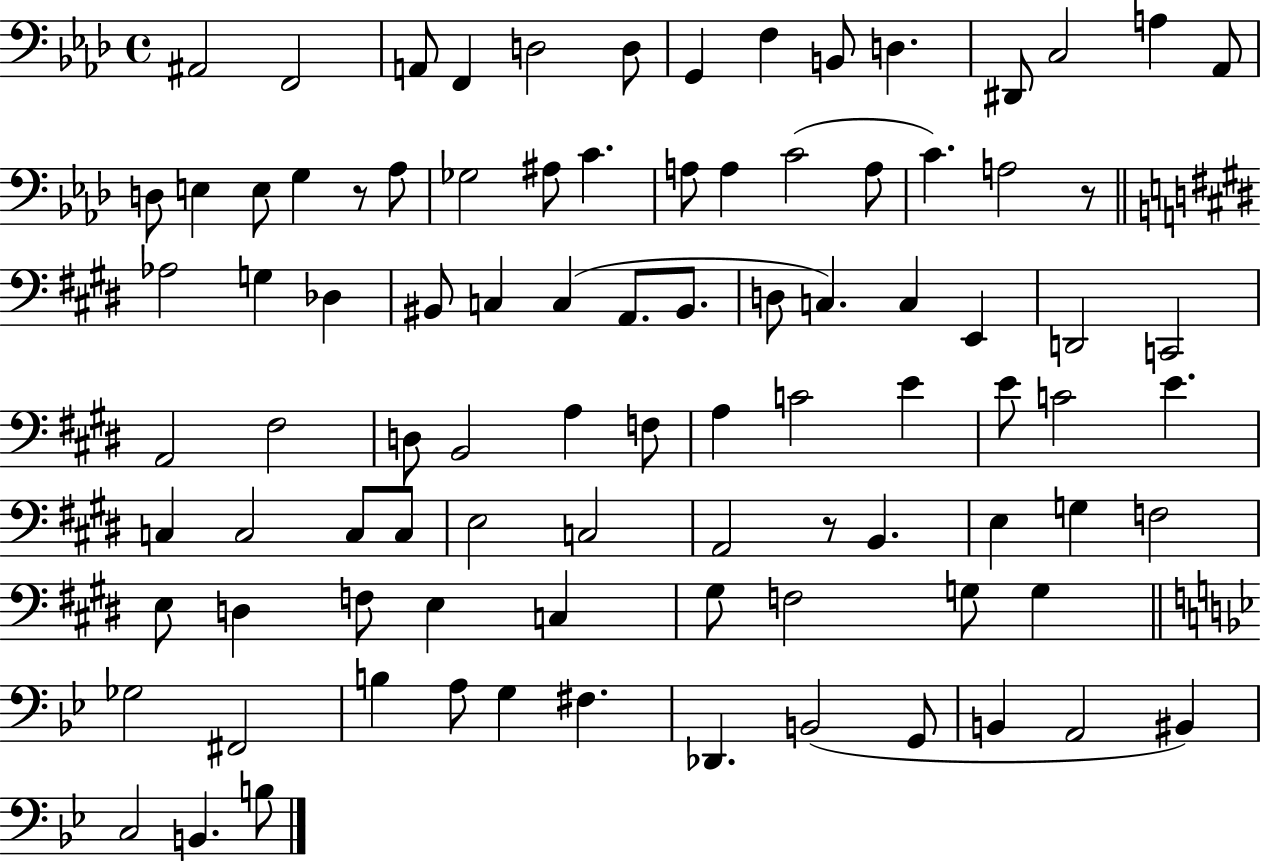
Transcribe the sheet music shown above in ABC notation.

X:1
T:
M:C
L:1/8
K:Ab clef=bass
^A,,4 F,,4 | =A,, F,,2 =D,4 =D, | G,,2 F,2 =B,, =D,3 | ^D,, C,4 =A,2 _A,, |
=D, =E,2 =E, G,2 z A, | _G,4 ^A, C3 | =A, =A,2 (C4 =A, | C3) =A,4 z ||
K:E clef=bass
_A,4 =G,2 _D,2 | ^B,, =C,2 (=C,2 A,,3/2 ^B,,3/2 | =D, =C,3) =C,2 E,,2 | =D,,4 =C,,4 |
A,,4 F,4 | =D, B,,4 A,2 =F, | A,2 =C4 E2 | E =C4 E3 |
=C,2 =C,4 =C, =C, | E,4 =C,4 | A,,4 z B,,3 | E,2 =G,2 =F,4 |
E, =D,2 =F, E,2 =C,2 | G, =F,4 =G, =G,2 ||
K:Gm clef=bass
_G,4 ^F,,4 | =B,2 A, G,2 ^F,3 | _D,,3 (=B,,4 G,, | =B,,2 A,,4 ^B,,2) |
C,4 =B,,3 =B, |]